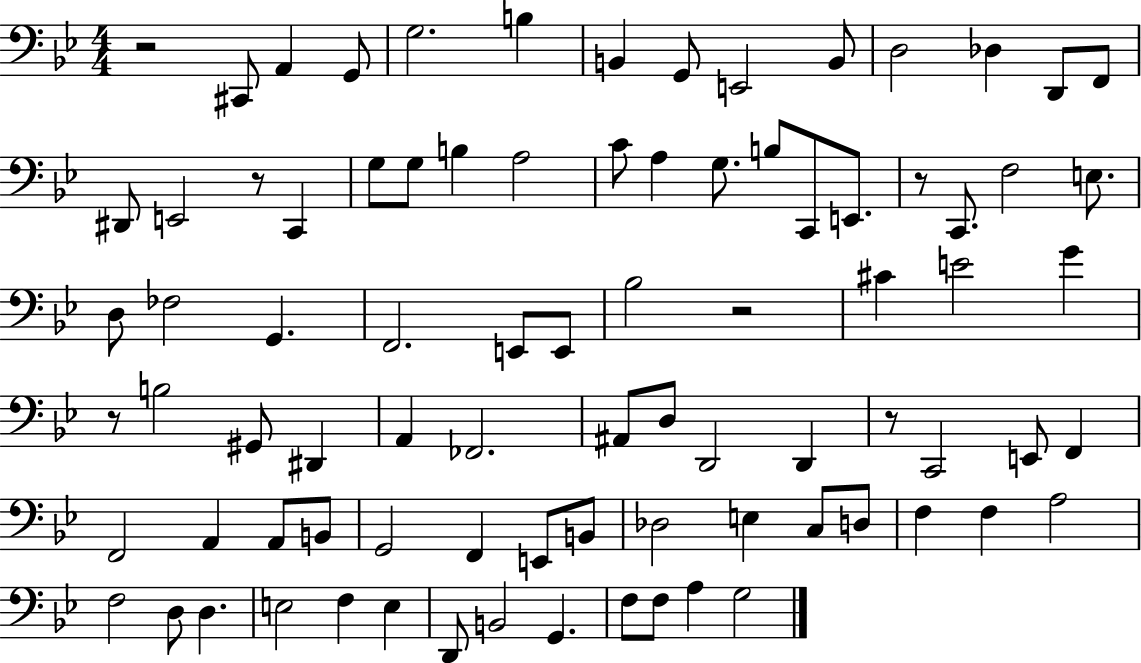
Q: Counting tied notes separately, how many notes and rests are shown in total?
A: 85